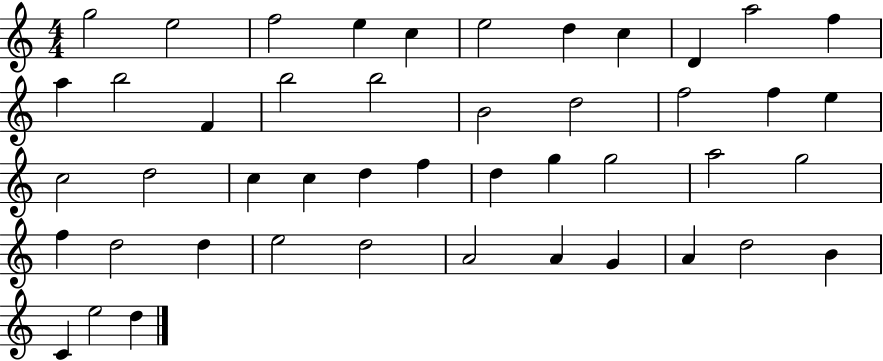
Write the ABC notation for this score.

X:1
T:
M:4/4
L:1/8
K:C
g4 e4 | f4 e2 c2 | e4 d2 c2 | D2 a4 f2 |
a2 b4 F2 | b4 b4 | B4 d4 | f4 f2 e2 |
c4 d4 | c2 c2 d2 f2 | d2 g2 g4 | a4 g4 |
f2 d4 d2 | e4 d4 | A4 A2 G2 | A2 d4 B2 |
C2 e4 d2 |]